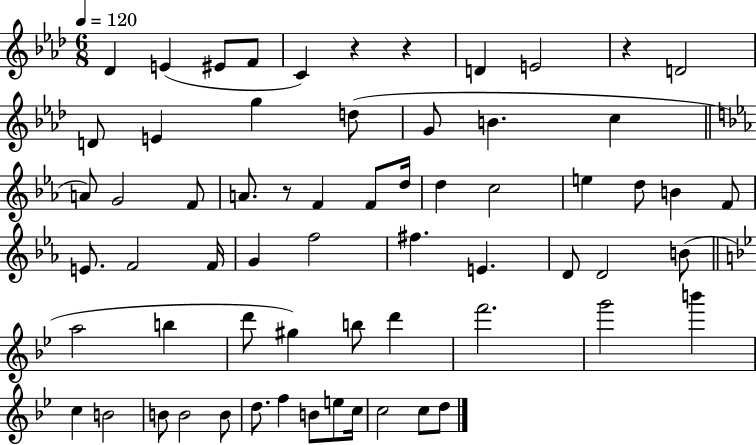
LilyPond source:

{
  \clef treble
  \numericTimeSignature
  \time 6/8
  \key aes \major
  \tempo 4 = 120
  des'4 e'4( eis'8 f'8 | c'4) r4 r4 | d'4 e'2 | r4 d'2 | \break d'8 e'4 g''4 d''8( | g'8 b'4. c''4 | \bar "||" \break \key ees \major a'8) g'2 f'8 | a'8. r8 f'4 f'8 d''16 | d''4 c''2 | e''4 d''8 b'4 f'8 | \break e'8. f'2 f'16 | g'4 f''2 | fis''4. e'4. | d'8 d'2 b'8( | \break \bar "||" \break \key g \minor a''2 b''4 | d'''8 gis''4) b''8 d'''4 | f'''2. | g'''2 b'''4 | \break c''4 b'2 | b'8 b'2 b'8 | d''8. f''4 b'8 e''8 c''16 | c''2 c''8 d''8 | \break \bar "|."
}